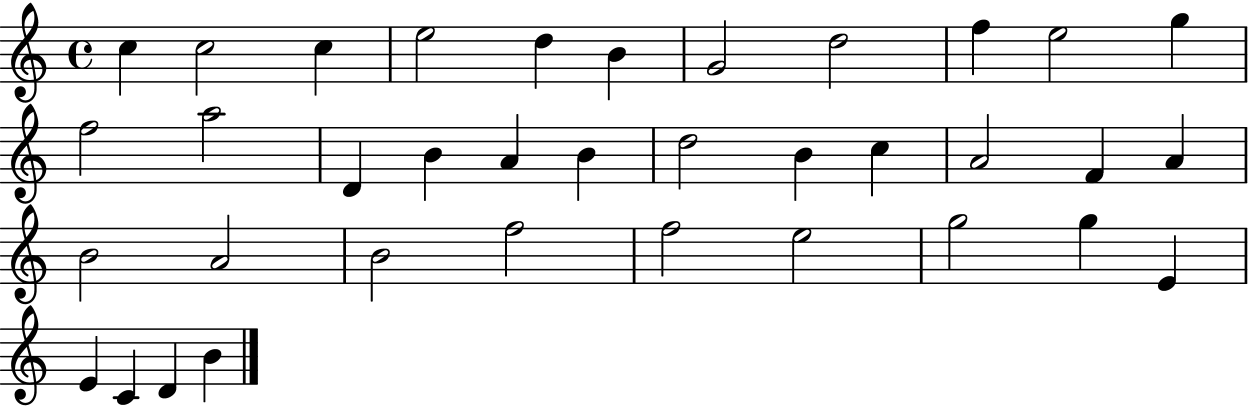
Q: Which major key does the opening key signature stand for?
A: C major